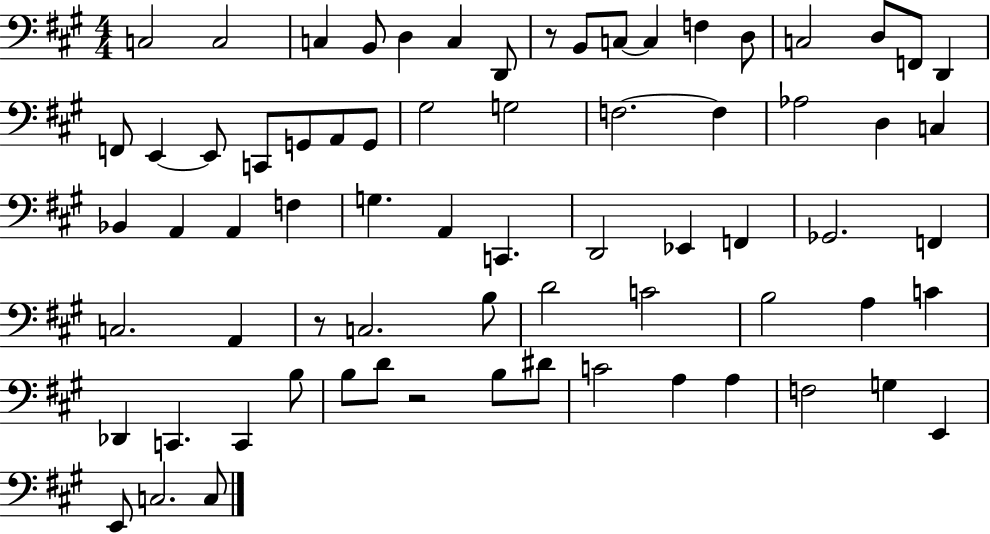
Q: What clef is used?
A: bass